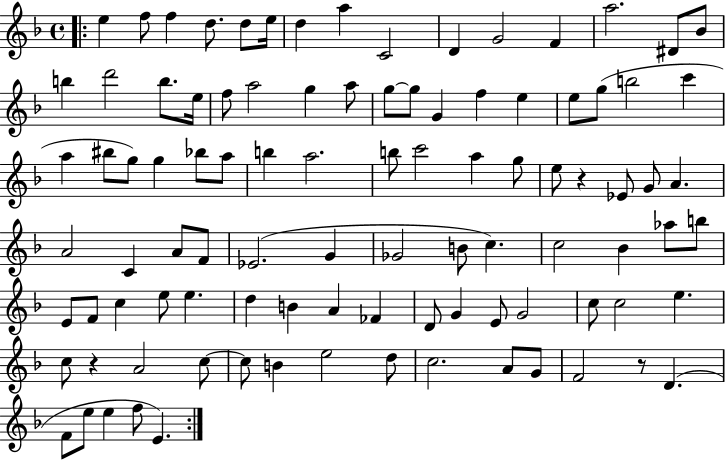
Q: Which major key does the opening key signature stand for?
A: F major